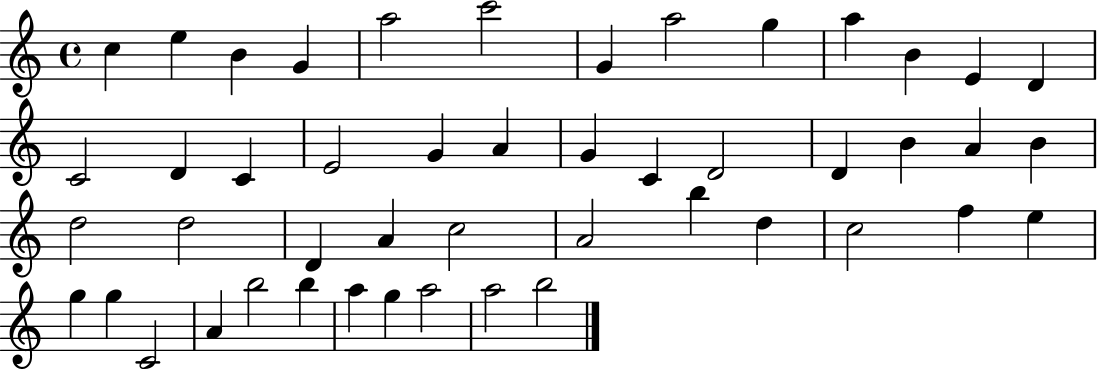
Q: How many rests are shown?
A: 0